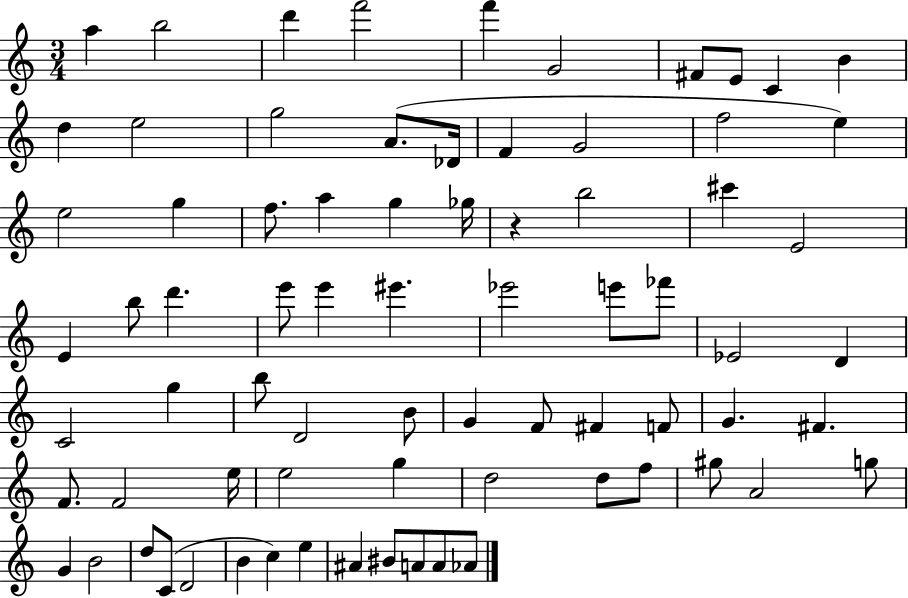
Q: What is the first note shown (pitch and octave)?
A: A5